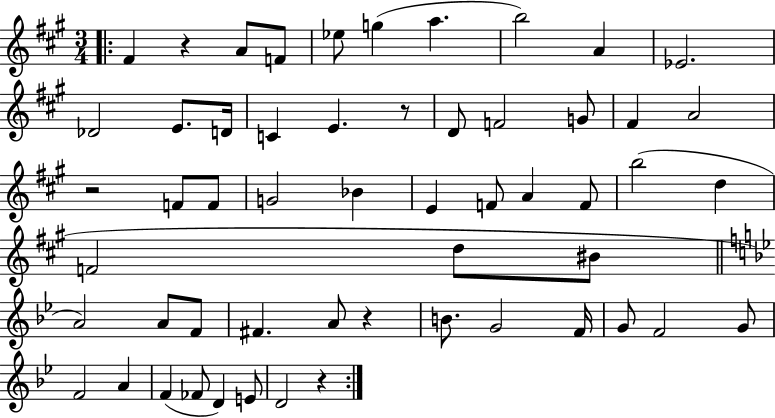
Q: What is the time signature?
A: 3/4